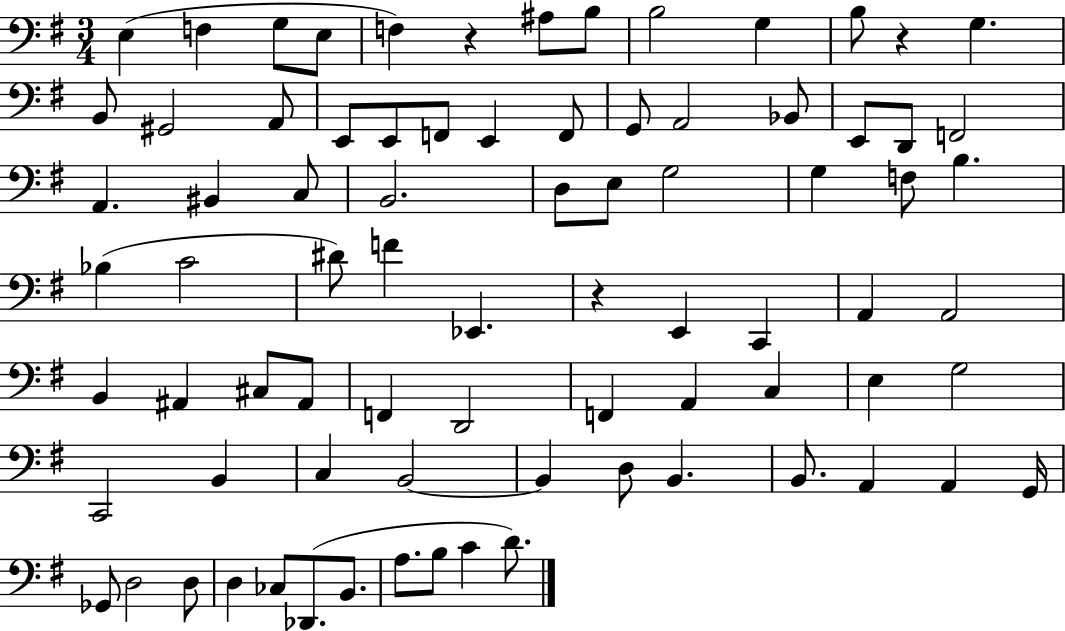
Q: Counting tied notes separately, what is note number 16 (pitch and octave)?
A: E2